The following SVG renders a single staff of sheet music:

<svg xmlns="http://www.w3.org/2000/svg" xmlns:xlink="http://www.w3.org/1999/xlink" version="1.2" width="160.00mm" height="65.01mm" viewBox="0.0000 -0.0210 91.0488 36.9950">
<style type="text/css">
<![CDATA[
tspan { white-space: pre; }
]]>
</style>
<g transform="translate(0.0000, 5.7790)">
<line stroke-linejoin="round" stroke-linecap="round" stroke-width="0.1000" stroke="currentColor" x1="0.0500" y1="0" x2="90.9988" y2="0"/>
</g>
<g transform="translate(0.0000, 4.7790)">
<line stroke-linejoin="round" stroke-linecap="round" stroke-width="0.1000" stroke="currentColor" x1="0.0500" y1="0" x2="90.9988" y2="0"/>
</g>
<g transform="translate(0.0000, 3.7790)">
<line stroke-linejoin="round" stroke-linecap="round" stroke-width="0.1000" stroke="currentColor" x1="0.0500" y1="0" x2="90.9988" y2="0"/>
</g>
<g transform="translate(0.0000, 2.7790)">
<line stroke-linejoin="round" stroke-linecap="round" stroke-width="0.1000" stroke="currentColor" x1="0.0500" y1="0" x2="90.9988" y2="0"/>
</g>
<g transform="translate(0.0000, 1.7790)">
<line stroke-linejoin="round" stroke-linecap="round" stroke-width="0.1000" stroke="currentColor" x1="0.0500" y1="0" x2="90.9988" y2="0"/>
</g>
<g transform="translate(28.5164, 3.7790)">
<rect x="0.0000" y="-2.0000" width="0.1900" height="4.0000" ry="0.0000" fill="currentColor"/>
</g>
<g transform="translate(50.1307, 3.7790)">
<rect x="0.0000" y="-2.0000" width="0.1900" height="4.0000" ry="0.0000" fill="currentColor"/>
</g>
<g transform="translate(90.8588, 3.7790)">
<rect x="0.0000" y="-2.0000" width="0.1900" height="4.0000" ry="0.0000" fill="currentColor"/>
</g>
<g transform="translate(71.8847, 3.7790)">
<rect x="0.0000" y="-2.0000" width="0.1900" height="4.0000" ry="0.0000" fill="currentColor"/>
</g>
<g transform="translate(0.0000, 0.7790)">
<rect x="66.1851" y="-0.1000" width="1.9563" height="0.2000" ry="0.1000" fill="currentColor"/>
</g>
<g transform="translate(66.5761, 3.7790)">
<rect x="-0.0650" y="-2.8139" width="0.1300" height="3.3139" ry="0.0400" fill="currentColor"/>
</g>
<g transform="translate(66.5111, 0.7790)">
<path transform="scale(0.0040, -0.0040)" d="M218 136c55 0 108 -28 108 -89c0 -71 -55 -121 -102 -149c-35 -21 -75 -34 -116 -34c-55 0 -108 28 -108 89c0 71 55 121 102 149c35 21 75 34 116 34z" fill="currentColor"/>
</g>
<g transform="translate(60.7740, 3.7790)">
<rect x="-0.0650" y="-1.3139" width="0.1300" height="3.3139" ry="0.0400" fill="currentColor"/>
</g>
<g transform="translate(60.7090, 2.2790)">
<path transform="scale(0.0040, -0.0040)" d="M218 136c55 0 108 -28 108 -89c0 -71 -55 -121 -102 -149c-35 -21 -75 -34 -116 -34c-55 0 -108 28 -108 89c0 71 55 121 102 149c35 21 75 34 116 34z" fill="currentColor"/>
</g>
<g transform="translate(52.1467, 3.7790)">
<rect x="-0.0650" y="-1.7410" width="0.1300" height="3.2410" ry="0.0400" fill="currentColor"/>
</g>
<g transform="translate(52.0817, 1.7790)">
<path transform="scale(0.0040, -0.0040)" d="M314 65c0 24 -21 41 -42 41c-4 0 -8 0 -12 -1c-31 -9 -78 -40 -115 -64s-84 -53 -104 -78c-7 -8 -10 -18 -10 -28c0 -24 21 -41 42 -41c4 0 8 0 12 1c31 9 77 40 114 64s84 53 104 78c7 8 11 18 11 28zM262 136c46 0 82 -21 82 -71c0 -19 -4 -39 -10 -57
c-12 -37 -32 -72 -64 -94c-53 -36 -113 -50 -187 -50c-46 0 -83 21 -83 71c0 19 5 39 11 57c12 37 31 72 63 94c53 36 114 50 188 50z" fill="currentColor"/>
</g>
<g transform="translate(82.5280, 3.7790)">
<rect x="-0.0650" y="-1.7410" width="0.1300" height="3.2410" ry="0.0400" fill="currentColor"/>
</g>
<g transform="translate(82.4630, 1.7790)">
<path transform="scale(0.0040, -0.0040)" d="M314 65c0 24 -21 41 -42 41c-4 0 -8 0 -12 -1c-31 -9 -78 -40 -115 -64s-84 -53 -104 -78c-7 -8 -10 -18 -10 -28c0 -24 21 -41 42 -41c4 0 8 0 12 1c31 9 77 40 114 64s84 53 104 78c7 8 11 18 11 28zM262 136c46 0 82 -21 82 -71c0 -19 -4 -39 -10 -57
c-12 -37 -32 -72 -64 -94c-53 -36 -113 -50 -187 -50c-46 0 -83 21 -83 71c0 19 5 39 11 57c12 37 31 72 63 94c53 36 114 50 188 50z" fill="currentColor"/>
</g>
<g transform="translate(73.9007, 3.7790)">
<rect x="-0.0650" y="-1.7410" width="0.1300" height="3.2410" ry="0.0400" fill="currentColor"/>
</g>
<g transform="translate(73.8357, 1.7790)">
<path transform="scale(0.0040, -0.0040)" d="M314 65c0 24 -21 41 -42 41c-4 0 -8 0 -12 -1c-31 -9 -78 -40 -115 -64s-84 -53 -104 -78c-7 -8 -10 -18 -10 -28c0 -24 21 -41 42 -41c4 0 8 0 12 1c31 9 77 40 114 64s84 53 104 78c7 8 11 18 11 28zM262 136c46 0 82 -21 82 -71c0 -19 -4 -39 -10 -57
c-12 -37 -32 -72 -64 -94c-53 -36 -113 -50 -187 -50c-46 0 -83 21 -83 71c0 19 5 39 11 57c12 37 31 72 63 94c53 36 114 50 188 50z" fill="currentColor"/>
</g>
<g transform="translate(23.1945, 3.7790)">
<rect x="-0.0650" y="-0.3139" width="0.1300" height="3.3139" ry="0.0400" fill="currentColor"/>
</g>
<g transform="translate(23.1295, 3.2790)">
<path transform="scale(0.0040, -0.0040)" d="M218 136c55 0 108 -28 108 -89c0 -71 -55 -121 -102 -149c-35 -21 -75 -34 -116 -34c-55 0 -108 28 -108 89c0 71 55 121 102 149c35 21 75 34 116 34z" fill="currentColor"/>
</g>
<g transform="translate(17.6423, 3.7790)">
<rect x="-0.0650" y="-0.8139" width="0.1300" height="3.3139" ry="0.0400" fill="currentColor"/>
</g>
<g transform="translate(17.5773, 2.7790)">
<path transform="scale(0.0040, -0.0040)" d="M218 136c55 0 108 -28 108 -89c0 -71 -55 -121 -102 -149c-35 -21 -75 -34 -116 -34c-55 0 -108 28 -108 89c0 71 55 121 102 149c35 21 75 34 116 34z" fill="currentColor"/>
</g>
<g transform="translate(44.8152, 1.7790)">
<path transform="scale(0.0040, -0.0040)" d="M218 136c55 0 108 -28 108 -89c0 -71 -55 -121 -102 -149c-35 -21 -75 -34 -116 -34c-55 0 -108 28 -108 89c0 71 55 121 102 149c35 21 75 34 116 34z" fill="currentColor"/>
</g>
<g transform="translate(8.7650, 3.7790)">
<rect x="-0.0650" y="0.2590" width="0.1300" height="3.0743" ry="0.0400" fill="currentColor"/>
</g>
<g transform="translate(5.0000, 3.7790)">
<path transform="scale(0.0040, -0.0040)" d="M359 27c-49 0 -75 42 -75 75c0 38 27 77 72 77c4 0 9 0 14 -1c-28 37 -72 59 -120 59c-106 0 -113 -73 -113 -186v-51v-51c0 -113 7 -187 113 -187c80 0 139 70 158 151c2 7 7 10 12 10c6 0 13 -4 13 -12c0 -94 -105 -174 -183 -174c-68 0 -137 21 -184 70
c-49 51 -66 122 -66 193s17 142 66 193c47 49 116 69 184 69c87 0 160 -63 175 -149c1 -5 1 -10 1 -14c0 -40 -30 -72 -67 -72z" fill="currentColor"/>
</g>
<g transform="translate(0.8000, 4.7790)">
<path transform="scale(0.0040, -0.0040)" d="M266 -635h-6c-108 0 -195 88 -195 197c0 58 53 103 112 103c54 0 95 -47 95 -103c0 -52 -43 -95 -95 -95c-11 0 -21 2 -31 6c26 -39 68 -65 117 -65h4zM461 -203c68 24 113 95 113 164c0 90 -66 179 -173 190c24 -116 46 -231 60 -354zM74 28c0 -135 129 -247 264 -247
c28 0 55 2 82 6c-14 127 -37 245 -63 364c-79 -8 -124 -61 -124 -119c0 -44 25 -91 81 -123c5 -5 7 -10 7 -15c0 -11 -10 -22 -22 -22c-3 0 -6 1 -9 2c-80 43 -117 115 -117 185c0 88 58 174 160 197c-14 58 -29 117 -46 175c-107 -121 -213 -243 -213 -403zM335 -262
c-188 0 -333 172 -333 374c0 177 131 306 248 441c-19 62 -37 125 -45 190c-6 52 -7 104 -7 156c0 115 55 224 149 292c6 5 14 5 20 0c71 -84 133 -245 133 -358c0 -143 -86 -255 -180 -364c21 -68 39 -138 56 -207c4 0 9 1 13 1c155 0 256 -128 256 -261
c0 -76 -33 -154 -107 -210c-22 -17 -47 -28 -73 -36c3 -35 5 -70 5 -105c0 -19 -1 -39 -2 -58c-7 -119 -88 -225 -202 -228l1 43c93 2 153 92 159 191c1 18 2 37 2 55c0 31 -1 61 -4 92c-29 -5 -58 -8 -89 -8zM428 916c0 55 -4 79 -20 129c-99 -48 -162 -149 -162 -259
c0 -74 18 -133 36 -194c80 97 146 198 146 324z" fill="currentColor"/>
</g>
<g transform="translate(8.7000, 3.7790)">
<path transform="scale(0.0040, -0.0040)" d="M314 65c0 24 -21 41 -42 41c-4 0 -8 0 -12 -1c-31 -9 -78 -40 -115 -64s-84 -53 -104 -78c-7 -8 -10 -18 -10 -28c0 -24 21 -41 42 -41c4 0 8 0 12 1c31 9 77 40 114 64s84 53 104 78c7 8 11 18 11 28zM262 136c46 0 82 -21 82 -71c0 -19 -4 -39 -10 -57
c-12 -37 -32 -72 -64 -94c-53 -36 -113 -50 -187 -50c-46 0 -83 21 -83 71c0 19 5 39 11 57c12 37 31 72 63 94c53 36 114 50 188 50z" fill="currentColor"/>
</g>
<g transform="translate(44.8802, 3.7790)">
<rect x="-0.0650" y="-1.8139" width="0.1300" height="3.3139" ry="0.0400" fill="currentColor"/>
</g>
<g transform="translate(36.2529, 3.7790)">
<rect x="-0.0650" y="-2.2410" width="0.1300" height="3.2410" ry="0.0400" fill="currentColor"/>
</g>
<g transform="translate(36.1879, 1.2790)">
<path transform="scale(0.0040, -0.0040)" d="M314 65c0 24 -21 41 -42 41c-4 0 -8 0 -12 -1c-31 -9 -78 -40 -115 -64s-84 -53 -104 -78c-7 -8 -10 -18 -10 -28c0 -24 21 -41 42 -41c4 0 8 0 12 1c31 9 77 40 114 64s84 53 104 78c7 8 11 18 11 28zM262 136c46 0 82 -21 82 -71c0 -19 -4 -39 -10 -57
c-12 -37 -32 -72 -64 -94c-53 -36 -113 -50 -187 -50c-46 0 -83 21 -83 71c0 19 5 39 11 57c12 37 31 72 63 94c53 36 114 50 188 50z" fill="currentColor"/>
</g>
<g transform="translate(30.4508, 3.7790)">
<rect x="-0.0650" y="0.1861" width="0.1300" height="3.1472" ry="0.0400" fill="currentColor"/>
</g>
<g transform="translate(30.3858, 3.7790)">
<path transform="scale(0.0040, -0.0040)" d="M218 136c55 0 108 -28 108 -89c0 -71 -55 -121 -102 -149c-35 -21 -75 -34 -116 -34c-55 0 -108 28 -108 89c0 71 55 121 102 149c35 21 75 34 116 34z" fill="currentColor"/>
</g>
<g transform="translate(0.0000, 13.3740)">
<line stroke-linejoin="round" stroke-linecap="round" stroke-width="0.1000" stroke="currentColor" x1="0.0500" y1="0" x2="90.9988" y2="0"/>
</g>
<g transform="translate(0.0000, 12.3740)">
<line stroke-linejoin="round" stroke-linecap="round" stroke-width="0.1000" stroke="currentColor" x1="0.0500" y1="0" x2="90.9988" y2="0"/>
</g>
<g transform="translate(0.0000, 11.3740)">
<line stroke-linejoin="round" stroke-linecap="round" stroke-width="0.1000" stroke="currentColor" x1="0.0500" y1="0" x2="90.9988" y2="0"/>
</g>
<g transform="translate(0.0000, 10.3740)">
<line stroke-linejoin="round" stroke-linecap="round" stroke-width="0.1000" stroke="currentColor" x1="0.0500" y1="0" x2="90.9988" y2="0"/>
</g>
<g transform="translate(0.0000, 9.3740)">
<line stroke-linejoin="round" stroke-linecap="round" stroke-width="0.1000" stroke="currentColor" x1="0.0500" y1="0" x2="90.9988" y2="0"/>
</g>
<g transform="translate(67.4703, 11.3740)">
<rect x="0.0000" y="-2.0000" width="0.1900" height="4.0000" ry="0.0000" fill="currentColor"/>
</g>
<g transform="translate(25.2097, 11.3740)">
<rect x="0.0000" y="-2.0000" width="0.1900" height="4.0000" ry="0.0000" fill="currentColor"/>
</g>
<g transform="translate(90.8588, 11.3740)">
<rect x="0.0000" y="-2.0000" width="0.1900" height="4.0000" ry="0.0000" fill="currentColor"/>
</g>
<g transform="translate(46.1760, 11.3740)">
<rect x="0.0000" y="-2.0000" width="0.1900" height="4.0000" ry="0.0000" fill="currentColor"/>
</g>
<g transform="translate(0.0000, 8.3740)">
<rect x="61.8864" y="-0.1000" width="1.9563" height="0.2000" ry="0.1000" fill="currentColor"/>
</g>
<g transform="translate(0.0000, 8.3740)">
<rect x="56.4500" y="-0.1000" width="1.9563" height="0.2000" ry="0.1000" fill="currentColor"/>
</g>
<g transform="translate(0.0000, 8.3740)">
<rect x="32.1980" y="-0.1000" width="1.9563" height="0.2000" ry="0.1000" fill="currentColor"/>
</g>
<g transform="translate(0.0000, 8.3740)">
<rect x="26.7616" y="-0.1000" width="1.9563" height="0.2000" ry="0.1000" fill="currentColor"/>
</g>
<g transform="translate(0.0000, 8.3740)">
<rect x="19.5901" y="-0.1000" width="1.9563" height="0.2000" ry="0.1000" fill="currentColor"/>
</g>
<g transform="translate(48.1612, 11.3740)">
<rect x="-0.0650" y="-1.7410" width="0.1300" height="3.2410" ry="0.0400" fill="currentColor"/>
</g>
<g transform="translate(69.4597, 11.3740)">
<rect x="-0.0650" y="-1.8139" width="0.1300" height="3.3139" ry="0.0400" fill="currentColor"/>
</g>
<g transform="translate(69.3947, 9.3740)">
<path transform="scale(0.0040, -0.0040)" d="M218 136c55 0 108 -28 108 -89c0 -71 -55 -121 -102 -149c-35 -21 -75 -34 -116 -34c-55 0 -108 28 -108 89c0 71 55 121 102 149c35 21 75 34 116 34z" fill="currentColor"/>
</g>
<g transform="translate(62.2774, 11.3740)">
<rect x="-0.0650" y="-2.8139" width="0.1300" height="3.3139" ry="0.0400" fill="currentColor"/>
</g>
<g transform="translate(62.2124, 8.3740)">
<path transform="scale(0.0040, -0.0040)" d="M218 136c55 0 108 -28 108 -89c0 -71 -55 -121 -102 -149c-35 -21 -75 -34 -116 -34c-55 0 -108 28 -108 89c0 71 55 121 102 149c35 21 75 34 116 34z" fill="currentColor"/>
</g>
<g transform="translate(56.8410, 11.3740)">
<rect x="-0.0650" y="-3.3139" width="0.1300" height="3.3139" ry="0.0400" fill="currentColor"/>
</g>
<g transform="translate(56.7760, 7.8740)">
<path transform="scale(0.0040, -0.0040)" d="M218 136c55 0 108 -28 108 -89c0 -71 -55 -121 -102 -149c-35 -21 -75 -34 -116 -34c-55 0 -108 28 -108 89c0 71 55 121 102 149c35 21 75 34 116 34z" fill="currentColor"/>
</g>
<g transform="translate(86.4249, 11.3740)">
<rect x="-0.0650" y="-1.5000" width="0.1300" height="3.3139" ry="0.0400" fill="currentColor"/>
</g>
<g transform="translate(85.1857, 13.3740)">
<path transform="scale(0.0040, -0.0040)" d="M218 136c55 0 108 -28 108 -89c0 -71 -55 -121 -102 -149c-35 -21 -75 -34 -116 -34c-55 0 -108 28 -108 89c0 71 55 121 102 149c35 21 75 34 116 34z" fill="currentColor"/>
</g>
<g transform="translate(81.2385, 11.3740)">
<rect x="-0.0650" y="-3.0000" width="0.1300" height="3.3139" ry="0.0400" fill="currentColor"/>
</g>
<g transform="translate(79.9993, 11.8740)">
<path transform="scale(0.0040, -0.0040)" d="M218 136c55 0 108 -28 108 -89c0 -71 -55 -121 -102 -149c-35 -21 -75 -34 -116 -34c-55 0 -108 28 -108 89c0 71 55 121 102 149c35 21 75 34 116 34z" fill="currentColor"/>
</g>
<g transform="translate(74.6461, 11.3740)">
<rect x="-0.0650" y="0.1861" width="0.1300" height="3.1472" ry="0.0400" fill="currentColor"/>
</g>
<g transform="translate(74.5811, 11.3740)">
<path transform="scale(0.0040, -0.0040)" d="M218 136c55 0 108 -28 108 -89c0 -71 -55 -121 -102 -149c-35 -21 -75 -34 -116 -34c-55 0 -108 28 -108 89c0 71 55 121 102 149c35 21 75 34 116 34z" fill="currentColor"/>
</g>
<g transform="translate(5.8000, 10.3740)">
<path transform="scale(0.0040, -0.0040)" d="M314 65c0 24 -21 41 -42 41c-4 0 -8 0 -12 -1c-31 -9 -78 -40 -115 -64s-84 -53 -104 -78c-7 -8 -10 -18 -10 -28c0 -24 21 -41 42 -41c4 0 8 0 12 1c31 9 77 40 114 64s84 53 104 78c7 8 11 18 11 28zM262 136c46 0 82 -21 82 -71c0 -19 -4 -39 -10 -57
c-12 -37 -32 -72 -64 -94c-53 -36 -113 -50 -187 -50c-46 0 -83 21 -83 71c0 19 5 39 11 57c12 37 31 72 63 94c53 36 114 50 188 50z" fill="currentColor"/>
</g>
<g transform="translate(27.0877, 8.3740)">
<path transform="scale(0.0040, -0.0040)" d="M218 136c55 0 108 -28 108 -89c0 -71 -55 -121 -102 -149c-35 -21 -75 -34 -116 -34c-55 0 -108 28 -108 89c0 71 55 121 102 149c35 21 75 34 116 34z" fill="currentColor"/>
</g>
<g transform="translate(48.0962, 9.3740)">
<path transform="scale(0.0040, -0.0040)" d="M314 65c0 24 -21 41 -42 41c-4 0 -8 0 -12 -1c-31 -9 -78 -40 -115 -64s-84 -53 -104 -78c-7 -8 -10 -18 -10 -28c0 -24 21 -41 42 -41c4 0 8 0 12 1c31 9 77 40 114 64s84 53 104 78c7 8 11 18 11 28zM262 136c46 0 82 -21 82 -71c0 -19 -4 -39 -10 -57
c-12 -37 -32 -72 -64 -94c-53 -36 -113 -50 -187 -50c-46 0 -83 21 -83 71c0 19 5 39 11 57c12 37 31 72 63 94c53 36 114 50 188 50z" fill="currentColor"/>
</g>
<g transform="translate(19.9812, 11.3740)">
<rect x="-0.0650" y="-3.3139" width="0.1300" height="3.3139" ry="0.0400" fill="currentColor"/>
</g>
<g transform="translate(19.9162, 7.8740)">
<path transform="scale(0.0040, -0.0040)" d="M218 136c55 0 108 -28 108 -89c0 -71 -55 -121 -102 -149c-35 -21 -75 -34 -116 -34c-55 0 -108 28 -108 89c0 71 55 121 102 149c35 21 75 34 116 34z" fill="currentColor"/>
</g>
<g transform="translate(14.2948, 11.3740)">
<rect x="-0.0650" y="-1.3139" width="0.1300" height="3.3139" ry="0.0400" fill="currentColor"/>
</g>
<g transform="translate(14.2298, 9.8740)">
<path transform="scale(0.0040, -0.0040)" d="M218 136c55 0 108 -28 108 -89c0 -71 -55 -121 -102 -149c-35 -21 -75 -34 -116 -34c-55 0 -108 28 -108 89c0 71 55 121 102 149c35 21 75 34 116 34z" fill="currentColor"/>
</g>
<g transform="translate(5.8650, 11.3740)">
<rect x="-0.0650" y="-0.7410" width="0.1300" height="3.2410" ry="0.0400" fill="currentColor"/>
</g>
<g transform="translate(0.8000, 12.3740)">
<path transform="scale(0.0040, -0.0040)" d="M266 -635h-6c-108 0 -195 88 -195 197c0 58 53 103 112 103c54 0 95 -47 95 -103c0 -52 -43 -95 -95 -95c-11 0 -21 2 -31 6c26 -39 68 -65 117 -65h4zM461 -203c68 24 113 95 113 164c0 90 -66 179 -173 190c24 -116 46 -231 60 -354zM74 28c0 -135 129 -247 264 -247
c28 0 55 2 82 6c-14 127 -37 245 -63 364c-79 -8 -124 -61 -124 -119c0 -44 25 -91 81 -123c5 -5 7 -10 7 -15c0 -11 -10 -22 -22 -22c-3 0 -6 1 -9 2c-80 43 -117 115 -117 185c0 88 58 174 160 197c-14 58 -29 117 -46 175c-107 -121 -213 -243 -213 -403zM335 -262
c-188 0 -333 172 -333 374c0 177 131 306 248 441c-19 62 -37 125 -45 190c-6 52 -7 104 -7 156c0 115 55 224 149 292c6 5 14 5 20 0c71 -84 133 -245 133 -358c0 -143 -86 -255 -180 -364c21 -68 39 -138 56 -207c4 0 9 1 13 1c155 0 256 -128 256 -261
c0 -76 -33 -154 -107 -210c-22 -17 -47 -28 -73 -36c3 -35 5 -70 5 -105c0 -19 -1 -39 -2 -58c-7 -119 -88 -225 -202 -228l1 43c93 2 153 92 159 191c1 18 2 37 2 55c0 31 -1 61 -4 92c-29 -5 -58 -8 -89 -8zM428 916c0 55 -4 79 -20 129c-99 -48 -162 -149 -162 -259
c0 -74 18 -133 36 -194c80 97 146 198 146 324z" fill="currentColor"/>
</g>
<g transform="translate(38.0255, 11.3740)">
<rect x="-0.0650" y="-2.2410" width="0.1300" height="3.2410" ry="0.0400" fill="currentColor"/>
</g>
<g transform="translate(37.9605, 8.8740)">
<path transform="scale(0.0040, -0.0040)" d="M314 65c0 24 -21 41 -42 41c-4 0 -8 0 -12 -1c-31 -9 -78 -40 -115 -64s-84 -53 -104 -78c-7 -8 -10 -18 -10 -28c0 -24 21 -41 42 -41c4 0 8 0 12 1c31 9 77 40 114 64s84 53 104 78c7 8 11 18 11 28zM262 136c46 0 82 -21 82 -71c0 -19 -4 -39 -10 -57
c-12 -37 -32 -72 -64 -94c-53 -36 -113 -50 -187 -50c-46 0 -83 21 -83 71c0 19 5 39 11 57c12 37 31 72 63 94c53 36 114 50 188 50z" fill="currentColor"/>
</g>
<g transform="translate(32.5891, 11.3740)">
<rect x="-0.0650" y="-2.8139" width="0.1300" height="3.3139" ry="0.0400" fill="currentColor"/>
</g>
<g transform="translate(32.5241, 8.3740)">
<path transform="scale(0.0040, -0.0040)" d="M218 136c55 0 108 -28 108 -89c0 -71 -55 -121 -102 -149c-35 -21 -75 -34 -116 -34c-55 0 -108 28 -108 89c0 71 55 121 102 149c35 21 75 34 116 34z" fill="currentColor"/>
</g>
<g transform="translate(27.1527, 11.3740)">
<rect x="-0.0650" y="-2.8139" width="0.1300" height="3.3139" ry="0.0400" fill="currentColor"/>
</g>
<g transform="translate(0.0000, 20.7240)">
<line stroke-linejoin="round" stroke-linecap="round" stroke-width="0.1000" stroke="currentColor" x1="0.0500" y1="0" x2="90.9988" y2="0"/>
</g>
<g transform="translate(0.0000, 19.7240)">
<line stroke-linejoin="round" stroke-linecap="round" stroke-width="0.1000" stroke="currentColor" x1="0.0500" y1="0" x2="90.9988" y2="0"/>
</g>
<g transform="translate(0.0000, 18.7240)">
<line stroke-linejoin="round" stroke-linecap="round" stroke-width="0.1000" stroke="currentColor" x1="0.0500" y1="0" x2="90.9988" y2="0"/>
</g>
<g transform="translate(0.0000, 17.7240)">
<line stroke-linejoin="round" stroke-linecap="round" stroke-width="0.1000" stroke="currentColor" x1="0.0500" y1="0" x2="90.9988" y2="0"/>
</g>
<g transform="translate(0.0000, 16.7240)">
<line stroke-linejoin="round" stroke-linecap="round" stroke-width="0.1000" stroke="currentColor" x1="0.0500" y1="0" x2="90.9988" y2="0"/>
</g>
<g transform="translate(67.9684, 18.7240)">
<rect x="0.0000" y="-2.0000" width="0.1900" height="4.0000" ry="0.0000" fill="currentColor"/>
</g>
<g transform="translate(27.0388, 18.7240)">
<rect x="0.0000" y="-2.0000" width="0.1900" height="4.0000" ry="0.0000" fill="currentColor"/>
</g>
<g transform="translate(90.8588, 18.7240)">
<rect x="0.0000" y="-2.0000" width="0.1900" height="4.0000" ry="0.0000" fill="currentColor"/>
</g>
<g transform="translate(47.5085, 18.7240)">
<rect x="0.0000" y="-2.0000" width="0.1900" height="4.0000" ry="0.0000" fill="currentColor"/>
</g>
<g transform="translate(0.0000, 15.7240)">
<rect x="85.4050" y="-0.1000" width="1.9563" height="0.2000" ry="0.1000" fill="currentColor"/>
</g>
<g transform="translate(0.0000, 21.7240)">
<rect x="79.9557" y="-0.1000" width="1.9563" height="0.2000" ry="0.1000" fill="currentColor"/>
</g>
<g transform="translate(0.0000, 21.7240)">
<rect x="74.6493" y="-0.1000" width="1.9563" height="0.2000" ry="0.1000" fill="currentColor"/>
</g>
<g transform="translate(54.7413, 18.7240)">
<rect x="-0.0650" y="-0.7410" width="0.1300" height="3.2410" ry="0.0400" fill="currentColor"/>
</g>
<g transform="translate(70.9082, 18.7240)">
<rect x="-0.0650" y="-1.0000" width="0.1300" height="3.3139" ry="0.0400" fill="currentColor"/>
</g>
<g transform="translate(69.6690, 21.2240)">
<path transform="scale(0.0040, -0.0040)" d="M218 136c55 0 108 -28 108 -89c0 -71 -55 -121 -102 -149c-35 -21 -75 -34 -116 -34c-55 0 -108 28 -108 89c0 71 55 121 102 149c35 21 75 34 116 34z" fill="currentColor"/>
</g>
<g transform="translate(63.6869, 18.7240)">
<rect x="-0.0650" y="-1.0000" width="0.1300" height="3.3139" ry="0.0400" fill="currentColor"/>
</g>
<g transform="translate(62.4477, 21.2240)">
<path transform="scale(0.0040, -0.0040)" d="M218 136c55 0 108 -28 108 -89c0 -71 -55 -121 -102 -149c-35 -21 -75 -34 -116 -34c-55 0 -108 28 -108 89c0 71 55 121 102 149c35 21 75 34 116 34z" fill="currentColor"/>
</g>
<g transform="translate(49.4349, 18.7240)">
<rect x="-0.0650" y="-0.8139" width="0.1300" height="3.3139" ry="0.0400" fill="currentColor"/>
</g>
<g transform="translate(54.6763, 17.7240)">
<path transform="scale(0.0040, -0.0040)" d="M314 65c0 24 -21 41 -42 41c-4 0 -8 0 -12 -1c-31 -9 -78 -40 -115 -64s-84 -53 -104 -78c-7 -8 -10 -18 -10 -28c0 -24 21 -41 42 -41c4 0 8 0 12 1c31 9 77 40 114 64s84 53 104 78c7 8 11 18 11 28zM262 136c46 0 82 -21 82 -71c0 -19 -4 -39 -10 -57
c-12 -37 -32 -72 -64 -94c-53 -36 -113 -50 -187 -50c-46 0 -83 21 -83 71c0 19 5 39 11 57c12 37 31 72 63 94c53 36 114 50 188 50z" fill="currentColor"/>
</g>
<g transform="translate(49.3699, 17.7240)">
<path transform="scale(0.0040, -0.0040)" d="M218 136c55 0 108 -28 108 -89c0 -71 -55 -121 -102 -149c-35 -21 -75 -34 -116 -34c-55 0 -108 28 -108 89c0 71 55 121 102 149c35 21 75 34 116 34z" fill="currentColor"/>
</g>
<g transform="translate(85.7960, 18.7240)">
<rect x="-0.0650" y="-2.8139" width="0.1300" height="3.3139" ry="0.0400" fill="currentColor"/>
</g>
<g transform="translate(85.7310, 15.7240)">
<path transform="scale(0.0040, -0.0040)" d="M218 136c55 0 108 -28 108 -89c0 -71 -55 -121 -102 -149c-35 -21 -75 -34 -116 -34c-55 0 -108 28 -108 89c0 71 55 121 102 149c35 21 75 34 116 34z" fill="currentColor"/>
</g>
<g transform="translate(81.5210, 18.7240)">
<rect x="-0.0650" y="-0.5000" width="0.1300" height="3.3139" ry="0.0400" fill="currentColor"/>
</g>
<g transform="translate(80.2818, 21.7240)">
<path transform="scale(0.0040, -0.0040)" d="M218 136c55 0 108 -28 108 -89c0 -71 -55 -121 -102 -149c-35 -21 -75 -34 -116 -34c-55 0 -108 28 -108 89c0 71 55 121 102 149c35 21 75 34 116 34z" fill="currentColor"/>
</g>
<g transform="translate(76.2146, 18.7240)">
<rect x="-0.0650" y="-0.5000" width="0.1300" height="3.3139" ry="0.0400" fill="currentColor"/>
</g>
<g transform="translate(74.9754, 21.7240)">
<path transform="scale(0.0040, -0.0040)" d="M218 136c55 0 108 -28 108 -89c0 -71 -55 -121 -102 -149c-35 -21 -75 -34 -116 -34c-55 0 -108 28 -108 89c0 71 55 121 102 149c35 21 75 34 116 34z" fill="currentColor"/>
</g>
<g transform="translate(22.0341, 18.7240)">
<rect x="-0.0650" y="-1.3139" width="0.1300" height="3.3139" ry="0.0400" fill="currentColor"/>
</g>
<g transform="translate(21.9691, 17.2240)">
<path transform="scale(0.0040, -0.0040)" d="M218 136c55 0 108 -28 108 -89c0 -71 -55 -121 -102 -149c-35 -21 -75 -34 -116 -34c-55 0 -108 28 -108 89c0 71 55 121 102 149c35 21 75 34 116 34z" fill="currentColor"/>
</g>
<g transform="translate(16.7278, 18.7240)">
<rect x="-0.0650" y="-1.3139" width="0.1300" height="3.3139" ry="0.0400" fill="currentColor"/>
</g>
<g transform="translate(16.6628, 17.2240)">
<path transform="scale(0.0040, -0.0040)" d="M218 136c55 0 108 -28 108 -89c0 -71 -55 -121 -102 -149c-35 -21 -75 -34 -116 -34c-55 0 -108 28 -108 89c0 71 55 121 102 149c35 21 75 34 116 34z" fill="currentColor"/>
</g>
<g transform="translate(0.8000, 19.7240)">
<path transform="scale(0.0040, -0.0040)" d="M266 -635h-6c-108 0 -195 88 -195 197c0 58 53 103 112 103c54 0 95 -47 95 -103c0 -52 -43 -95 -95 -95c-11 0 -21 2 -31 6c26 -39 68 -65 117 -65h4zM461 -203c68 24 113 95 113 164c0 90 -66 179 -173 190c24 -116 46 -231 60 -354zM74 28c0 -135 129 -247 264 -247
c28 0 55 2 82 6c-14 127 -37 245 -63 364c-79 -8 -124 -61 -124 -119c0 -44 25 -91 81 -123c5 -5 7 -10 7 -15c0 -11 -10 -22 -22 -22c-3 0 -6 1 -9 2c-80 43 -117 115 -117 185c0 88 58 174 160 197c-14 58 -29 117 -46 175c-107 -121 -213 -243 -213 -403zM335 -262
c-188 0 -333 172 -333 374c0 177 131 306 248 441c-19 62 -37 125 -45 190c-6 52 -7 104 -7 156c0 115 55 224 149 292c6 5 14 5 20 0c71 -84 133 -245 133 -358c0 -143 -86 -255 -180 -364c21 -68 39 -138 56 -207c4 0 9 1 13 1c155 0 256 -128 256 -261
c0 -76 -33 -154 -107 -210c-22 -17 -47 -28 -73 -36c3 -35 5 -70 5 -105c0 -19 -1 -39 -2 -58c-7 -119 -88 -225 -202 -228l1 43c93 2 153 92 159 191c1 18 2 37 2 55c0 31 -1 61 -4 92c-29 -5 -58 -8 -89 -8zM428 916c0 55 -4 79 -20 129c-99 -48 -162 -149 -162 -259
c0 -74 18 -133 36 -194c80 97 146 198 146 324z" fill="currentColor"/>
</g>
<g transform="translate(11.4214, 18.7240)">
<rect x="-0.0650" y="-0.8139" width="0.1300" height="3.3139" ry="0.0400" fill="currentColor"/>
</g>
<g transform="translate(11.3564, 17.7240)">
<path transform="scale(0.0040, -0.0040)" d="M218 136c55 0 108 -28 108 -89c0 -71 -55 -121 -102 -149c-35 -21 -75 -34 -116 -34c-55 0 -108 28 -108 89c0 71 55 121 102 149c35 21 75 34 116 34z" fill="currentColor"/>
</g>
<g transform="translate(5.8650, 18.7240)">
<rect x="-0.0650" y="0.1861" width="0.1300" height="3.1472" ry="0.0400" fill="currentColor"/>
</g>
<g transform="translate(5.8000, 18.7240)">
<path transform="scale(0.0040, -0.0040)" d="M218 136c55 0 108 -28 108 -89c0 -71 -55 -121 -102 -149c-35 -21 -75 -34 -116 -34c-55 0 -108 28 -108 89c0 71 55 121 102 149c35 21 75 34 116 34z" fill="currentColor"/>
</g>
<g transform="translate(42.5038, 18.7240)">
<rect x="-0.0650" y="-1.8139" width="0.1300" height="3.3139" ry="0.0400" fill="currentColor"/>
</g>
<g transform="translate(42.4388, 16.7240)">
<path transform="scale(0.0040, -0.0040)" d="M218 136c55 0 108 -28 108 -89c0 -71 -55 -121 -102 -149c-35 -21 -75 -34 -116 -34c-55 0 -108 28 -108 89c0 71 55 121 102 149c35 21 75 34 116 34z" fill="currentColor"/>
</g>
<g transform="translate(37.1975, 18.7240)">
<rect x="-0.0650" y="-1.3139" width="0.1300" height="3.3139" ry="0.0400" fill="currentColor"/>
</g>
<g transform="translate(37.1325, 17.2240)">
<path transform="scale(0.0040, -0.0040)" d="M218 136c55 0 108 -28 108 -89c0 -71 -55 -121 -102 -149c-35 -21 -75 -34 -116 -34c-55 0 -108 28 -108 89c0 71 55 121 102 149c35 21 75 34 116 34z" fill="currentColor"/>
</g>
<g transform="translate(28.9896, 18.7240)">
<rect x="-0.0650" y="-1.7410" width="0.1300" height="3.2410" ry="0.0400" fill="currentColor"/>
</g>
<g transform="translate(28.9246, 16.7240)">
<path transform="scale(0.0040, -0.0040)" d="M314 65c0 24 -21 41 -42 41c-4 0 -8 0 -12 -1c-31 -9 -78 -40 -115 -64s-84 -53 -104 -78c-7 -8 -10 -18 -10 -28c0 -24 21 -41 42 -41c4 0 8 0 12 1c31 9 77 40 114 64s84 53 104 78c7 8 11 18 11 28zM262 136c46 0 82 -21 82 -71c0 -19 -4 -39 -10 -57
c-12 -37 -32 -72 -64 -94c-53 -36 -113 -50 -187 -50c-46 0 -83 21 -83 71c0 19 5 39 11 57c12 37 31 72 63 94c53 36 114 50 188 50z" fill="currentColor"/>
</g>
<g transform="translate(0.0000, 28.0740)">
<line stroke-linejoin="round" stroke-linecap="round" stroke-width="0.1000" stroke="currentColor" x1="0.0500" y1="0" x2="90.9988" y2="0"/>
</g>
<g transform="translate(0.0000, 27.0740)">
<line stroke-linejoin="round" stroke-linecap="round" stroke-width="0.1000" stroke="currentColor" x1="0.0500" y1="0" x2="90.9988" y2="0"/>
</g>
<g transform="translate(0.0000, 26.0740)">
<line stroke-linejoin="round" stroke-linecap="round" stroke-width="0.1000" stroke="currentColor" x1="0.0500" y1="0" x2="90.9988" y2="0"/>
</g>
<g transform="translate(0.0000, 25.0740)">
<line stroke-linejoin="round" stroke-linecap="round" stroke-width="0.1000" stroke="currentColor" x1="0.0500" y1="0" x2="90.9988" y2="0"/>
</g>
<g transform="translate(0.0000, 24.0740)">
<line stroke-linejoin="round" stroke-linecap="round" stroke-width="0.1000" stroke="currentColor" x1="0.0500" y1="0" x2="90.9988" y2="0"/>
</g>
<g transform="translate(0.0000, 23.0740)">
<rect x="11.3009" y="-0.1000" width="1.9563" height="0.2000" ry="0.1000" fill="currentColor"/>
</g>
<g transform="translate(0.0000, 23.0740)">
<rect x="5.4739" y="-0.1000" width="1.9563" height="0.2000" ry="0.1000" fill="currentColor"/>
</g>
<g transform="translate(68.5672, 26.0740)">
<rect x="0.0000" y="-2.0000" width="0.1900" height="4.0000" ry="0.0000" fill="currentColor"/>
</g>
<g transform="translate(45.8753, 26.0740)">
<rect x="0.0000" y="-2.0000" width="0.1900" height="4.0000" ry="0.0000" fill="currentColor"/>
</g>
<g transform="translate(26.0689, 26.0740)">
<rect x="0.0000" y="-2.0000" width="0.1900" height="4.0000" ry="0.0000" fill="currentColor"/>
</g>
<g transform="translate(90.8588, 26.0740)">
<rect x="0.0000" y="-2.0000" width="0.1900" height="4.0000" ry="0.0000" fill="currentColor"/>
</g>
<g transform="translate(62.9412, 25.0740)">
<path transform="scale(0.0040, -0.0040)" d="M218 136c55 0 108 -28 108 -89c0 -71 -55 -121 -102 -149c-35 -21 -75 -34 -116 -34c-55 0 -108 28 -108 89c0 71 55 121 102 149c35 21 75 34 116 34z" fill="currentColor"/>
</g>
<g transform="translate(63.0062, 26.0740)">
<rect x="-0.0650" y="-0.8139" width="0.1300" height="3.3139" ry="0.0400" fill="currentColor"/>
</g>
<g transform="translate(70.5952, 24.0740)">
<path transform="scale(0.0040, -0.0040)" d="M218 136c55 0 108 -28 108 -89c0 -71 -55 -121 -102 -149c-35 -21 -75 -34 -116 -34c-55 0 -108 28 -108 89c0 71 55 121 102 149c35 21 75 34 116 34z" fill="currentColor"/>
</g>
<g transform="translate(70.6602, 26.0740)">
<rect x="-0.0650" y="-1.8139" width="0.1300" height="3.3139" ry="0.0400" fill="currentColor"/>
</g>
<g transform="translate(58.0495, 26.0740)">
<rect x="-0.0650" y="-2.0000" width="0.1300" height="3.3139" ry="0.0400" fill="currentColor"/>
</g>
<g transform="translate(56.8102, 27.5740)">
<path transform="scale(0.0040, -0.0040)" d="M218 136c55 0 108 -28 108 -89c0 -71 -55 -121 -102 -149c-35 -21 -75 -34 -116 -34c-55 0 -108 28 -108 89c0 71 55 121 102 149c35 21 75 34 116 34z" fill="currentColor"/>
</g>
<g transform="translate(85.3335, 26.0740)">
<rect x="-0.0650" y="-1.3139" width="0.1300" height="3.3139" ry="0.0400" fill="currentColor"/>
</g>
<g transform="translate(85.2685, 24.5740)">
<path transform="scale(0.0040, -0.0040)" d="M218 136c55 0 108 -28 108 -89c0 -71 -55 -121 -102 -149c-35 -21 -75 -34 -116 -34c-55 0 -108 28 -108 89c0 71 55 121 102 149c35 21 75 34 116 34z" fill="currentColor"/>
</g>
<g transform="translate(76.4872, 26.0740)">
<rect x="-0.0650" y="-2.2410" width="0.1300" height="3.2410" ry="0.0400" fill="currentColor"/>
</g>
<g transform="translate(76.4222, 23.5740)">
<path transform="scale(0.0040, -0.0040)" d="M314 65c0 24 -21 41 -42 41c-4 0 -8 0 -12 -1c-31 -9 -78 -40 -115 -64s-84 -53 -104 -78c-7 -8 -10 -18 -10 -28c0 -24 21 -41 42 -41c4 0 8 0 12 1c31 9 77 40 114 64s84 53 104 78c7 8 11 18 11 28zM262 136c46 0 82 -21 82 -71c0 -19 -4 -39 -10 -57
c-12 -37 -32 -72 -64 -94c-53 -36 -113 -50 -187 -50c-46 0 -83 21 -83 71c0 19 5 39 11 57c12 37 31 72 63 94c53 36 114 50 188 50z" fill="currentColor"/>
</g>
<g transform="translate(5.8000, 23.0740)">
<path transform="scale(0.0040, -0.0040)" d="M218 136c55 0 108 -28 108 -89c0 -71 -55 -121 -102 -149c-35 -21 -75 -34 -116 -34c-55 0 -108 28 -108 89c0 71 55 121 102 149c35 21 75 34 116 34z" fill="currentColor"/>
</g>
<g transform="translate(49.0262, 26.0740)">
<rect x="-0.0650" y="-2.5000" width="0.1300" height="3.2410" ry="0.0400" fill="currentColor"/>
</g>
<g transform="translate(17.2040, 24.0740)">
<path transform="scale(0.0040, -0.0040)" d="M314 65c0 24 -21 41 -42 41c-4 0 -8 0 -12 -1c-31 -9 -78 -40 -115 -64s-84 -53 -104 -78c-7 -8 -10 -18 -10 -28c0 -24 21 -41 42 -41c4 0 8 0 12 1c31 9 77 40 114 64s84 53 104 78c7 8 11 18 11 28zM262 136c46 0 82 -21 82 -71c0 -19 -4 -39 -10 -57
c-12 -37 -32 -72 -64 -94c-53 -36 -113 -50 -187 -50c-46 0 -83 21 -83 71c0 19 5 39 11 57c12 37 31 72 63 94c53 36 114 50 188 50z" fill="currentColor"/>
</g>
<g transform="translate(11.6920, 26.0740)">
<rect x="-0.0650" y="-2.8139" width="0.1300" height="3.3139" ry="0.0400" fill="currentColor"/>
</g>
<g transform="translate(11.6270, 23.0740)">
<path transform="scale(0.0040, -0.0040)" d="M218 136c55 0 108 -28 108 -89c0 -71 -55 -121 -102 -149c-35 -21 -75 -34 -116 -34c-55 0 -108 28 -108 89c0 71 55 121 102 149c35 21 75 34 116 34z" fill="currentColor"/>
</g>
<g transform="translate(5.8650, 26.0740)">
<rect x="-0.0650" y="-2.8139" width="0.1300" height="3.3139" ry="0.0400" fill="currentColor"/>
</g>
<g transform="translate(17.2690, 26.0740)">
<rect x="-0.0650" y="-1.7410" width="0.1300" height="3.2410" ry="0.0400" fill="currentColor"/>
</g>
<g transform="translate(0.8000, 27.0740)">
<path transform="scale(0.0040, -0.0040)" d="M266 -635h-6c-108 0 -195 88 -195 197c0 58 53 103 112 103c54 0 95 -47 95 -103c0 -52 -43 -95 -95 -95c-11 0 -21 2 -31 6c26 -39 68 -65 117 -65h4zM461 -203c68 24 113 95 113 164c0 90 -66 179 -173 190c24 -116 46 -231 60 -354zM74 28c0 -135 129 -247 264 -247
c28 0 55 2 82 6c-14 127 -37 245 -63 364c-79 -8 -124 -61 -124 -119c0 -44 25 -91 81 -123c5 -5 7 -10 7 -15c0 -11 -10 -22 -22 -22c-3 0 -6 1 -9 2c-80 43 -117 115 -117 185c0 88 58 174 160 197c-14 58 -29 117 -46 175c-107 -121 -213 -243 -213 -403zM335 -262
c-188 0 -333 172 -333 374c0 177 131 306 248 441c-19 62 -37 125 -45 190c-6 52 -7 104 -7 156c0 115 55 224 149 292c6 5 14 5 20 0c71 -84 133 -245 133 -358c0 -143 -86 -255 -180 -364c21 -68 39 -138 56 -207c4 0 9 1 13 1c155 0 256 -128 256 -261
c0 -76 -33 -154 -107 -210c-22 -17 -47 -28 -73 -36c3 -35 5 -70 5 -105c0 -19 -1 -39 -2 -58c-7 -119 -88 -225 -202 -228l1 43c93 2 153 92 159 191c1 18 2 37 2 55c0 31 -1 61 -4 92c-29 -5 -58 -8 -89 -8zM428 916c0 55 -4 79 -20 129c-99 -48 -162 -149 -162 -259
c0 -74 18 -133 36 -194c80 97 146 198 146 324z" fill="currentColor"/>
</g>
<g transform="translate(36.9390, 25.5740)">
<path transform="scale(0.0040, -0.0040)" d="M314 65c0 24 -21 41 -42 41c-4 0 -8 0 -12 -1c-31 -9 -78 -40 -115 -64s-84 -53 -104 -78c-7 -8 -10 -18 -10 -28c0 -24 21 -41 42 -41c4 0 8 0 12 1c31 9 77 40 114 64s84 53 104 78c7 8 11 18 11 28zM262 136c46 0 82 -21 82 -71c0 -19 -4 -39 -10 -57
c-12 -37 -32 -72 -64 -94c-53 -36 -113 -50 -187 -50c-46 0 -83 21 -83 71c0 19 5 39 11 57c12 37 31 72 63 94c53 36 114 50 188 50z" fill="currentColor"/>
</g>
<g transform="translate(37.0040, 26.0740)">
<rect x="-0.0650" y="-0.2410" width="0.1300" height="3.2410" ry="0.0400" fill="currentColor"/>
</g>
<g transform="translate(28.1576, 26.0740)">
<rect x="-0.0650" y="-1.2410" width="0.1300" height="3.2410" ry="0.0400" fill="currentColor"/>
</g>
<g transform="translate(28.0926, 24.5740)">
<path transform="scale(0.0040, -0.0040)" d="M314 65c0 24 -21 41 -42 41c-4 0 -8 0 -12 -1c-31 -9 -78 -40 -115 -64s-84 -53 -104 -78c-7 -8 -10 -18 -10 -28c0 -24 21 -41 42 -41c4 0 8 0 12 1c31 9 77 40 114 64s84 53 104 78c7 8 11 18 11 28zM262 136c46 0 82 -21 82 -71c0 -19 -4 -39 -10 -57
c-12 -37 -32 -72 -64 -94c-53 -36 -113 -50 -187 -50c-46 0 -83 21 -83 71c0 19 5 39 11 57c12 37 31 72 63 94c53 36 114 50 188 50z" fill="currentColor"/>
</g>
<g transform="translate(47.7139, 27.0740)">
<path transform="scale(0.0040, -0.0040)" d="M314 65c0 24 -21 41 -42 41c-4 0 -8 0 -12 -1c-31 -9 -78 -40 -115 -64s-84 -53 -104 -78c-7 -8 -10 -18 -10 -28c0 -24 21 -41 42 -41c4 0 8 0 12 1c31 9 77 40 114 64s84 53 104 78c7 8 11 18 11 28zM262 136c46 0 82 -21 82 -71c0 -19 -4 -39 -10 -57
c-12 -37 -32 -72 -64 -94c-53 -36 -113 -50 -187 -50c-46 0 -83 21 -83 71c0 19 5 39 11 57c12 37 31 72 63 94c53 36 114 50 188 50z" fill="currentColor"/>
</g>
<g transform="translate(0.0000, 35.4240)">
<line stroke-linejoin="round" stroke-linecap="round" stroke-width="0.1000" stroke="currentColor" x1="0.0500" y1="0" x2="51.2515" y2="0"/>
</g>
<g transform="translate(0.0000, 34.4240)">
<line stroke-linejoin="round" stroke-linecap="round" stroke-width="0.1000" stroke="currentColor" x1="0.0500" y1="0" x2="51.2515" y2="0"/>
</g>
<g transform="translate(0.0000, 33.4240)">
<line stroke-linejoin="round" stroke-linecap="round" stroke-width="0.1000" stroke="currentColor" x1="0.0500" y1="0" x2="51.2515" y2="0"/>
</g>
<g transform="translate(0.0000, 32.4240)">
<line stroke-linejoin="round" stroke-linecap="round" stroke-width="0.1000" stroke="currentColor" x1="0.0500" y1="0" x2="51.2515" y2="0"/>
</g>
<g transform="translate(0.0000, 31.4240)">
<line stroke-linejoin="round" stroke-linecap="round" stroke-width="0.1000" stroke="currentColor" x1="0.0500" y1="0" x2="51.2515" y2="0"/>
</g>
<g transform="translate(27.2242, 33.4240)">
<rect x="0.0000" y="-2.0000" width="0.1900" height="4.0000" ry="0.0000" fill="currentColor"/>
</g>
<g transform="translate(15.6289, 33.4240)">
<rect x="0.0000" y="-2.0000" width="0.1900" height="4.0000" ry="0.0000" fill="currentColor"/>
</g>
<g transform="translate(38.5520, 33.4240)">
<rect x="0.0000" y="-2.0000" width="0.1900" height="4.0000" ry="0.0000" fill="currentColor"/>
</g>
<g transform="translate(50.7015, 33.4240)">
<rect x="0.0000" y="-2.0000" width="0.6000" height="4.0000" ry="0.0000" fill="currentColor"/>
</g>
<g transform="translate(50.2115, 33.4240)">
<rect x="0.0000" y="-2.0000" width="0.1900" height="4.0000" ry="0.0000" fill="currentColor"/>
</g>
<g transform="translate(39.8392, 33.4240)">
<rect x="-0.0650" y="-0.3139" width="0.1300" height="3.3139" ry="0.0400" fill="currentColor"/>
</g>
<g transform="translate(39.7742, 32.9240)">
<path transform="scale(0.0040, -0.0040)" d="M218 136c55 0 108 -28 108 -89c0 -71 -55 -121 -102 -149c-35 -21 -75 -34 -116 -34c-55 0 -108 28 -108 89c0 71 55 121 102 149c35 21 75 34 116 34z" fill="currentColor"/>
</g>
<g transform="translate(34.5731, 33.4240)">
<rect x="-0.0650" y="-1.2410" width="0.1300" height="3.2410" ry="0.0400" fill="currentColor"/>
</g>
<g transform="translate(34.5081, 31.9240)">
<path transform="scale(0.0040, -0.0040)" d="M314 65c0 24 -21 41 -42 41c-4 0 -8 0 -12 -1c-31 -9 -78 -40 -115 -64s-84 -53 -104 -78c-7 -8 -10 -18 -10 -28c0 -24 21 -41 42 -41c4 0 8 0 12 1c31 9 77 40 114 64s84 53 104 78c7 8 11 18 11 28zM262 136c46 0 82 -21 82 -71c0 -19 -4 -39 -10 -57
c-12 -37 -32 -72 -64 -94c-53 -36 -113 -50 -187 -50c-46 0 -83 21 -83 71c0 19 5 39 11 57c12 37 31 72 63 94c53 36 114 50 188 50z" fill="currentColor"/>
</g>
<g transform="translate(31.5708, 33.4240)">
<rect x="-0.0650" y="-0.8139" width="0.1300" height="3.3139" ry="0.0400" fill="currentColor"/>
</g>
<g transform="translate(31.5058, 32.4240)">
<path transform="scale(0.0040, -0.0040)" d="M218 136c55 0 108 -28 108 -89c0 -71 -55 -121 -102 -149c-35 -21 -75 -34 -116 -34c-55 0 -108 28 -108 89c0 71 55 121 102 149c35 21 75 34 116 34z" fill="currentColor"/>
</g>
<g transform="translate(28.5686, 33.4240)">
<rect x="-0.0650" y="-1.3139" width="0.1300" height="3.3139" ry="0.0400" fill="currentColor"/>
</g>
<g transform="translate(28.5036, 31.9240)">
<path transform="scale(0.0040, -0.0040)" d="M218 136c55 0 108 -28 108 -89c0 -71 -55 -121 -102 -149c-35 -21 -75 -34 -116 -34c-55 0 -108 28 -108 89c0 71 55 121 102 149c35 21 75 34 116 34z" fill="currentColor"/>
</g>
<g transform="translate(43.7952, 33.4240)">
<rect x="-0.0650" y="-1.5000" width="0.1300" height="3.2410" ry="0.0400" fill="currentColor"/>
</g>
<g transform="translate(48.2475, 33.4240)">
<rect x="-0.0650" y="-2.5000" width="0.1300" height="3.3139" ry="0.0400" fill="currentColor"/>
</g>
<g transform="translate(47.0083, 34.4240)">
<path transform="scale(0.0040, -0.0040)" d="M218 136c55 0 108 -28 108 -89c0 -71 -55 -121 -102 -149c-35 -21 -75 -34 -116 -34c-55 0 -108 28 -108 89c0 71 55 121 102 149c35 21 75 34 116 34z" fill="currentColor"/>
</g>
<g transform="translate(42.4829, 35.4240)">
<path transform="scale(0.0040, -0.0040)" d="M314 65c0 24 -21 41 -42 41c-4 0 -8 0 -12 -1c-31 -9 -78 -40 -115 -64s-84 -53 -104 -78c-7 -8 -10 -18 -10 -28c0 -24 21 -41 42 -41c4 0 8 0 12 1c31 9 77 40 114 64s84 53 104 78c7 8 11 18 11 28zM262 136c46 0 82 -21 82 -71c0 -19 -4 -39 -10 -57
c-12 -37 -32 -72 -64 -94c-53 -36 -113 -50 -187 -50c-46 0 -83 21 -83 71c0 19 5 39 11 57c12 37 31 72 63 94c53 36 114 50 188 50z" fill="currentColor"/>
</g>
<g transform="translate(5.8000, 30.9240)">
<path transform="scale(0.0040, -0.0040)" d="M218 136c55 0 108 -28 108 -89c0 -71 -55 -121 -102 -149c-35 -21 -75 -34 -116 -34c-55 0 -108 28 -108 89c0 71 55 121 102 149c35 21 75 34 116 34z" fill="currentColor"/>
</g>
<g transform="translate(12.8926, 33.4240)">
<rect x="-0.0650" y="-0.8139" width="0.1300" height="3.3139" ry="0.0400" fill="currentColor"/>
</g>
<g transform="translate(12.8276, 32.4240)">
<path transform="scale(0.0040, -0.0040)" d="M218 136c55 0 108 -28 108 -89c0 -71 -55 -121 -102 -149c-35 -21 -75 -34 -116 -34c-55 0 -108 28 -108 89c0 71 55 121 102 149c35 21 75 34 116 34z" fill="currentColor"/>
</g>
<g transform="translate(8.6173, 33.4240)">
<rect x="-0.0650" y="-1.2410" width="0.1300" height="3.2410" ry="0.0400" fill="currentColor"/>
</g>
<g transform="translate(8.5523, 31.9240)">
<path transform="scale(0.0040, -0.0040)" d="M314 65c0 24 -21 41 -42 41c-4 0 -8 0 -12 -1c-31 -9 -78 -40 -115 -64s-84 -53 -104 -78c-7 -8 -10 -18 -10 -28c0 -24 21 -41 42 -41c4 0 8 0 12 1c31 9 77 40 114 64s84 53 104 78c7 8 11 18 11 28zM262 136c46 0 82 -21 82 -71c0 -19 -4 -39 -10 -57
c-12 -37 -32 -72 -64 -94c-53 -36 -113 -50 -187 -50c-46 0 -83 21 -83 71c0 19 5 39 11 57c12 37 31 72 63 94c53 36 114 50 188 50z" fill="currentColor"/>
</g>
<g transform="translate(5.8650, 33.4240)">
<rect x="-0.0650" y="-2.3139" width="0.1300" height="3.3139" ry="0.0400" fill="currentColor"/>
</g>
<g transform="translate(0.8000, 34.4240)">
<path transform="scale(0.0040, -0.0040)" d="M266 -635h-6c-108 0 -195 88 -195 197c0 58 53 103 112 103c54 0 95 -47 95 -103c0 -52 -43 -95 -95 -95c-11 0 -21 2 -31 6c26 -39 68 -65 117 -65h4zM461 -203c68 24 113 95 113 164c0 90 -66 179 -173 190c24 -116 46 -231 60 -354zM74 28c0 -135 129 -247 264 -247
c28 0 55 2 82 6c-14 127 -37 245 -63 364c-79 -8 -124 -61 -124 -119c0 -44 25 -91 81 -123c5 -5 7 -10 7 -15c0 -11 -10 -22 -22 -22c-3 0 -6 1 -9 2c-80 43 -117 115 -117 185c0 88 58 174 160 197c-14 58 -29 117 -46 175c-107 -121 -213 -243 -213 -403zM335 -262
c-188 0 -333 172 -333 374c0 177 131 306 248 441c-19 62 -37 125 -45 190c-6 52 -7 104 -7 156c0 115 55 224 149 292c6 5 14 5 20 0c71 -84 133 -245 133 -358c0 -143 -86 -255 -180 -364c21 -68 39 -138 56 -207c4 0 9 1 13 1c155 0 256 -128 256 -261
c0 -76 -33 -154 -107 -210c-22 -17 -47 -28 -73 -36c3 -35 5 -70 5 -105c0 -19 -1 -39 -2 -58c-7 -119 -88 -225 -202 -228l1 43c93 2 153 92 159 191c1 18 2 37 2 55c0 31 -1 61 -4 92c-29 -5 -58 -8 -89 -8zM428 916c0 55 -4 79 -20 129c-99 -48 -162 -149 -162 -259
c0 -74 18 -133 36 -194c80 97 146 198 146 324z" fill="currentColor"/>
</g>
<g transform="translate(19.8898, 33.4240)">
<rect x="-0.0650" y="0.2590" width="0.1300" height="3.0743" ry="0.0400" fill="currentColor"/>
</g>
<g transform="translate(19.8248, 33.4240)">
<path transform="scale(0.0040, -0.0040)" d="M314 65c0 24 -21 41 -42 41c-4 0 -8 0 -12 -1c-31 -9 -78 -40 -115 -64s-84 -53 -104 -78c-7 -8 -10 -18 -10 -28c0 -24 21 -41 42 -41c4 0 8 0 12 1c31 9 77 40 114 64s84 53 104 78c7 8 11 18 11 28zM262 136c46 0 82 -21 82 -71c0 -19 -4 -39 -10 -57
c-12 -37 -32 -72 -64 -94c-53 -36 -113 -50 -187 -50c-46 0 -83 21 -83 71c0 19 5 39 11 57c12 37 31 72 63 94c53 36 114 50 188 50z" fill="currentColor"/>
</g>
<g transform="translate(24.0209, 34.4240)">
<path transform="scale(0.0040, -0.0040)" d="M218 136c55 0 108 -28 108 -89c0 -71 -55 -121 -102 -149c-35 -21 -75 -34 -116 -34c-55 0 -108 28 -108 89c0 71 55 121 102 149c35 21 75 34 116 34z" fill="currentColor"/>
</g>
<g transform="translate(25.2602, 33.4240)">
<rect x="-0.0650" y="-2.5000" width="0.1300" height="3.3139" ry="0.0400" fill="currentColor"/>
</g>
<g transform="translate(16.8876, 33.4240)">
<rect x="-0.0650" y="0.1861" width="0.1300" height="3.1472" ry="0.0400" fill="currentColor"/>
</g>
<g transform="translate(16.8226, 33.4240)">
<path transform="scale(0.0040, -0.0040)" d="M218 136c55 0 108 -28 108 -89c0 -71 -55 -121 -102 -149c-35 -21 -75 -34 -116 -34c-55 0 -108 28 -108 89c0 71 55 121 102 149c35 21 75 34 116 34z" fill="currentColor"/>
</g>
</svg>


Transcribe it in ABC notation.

X:1
T:
M:C
L:1/8
K:C
B4 d2 c2 | B2 g4 f2 | f4 e2 a2 | f4 f4 |
d4 e2 b2 | a2 a2 g4 | f4 b2 a2 | f2 B2 A2 E2 |
B2 d2 e2 e2 | f4 e2 f2 | d2 d4 D2 | D2 C2 C2 a2 |
a2 a2 f4 | e4 c4 | G4 F2 d2 | f2 g4 e2 |
g2 e4 d2 | B2 B4 G2 | e2 d2 e4 | c2 E4 G2 |]